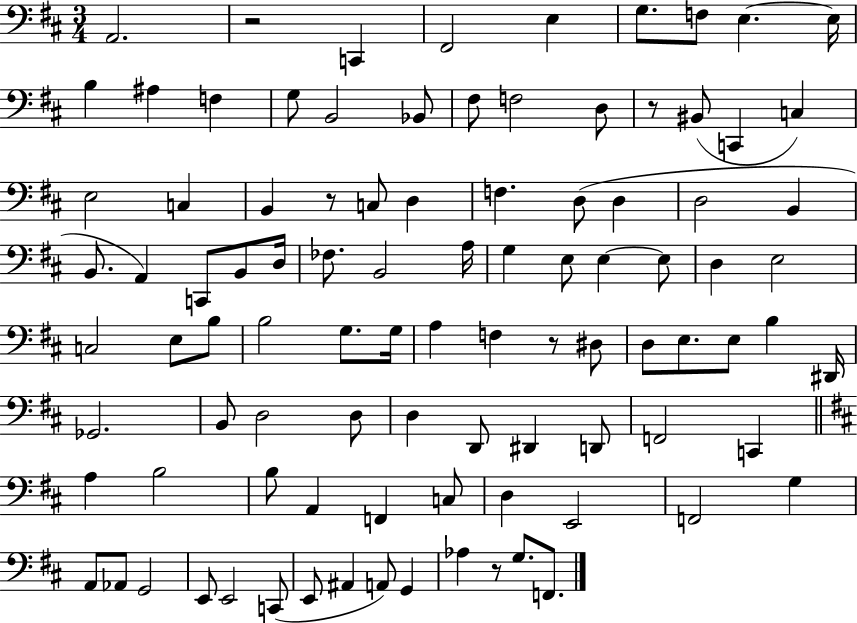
{
  \clef bass
  \numericTimeSignature
  \time 3/4
  \key d \major
  a,2. | r2 c,4 | fis,2 e4 | g8. f8 e4.~ e16 | \break b4 ais4 f4 | g8 b,2 bes,8 | fis8 f2 d8 | r8 bis,8( c,4 c4) | \break e2 c4 | b,4 r8 c8 d4 | f4. d8( d4 | d2 b,4 | \break b,8. a,4) c,8 b,8 d16 | fes8. b,2 a16 | g4 e8 e4~ e8 | d4 e2 | \break c2 e8 b8 | b2 g8. g16 | a4 f4 r8 dis8 | d8 e8. e8 b4 dis,16 | \break ges,2. | b,8 d2 d8 | d4 d,8 dis,4 d,8 | f,2 c,4 | \break \bar "||" \break \key d \major a4 b2 | b8 a,4 f,4 c8 | d4 e,2 | f,2 g4 | \break a,8 aes,8 g,2 | e,8 e,2 c,8( | e,8 ais,4 a,8) g,4 | aes4 r8 g8. f,8. | \break \bar "|."
}